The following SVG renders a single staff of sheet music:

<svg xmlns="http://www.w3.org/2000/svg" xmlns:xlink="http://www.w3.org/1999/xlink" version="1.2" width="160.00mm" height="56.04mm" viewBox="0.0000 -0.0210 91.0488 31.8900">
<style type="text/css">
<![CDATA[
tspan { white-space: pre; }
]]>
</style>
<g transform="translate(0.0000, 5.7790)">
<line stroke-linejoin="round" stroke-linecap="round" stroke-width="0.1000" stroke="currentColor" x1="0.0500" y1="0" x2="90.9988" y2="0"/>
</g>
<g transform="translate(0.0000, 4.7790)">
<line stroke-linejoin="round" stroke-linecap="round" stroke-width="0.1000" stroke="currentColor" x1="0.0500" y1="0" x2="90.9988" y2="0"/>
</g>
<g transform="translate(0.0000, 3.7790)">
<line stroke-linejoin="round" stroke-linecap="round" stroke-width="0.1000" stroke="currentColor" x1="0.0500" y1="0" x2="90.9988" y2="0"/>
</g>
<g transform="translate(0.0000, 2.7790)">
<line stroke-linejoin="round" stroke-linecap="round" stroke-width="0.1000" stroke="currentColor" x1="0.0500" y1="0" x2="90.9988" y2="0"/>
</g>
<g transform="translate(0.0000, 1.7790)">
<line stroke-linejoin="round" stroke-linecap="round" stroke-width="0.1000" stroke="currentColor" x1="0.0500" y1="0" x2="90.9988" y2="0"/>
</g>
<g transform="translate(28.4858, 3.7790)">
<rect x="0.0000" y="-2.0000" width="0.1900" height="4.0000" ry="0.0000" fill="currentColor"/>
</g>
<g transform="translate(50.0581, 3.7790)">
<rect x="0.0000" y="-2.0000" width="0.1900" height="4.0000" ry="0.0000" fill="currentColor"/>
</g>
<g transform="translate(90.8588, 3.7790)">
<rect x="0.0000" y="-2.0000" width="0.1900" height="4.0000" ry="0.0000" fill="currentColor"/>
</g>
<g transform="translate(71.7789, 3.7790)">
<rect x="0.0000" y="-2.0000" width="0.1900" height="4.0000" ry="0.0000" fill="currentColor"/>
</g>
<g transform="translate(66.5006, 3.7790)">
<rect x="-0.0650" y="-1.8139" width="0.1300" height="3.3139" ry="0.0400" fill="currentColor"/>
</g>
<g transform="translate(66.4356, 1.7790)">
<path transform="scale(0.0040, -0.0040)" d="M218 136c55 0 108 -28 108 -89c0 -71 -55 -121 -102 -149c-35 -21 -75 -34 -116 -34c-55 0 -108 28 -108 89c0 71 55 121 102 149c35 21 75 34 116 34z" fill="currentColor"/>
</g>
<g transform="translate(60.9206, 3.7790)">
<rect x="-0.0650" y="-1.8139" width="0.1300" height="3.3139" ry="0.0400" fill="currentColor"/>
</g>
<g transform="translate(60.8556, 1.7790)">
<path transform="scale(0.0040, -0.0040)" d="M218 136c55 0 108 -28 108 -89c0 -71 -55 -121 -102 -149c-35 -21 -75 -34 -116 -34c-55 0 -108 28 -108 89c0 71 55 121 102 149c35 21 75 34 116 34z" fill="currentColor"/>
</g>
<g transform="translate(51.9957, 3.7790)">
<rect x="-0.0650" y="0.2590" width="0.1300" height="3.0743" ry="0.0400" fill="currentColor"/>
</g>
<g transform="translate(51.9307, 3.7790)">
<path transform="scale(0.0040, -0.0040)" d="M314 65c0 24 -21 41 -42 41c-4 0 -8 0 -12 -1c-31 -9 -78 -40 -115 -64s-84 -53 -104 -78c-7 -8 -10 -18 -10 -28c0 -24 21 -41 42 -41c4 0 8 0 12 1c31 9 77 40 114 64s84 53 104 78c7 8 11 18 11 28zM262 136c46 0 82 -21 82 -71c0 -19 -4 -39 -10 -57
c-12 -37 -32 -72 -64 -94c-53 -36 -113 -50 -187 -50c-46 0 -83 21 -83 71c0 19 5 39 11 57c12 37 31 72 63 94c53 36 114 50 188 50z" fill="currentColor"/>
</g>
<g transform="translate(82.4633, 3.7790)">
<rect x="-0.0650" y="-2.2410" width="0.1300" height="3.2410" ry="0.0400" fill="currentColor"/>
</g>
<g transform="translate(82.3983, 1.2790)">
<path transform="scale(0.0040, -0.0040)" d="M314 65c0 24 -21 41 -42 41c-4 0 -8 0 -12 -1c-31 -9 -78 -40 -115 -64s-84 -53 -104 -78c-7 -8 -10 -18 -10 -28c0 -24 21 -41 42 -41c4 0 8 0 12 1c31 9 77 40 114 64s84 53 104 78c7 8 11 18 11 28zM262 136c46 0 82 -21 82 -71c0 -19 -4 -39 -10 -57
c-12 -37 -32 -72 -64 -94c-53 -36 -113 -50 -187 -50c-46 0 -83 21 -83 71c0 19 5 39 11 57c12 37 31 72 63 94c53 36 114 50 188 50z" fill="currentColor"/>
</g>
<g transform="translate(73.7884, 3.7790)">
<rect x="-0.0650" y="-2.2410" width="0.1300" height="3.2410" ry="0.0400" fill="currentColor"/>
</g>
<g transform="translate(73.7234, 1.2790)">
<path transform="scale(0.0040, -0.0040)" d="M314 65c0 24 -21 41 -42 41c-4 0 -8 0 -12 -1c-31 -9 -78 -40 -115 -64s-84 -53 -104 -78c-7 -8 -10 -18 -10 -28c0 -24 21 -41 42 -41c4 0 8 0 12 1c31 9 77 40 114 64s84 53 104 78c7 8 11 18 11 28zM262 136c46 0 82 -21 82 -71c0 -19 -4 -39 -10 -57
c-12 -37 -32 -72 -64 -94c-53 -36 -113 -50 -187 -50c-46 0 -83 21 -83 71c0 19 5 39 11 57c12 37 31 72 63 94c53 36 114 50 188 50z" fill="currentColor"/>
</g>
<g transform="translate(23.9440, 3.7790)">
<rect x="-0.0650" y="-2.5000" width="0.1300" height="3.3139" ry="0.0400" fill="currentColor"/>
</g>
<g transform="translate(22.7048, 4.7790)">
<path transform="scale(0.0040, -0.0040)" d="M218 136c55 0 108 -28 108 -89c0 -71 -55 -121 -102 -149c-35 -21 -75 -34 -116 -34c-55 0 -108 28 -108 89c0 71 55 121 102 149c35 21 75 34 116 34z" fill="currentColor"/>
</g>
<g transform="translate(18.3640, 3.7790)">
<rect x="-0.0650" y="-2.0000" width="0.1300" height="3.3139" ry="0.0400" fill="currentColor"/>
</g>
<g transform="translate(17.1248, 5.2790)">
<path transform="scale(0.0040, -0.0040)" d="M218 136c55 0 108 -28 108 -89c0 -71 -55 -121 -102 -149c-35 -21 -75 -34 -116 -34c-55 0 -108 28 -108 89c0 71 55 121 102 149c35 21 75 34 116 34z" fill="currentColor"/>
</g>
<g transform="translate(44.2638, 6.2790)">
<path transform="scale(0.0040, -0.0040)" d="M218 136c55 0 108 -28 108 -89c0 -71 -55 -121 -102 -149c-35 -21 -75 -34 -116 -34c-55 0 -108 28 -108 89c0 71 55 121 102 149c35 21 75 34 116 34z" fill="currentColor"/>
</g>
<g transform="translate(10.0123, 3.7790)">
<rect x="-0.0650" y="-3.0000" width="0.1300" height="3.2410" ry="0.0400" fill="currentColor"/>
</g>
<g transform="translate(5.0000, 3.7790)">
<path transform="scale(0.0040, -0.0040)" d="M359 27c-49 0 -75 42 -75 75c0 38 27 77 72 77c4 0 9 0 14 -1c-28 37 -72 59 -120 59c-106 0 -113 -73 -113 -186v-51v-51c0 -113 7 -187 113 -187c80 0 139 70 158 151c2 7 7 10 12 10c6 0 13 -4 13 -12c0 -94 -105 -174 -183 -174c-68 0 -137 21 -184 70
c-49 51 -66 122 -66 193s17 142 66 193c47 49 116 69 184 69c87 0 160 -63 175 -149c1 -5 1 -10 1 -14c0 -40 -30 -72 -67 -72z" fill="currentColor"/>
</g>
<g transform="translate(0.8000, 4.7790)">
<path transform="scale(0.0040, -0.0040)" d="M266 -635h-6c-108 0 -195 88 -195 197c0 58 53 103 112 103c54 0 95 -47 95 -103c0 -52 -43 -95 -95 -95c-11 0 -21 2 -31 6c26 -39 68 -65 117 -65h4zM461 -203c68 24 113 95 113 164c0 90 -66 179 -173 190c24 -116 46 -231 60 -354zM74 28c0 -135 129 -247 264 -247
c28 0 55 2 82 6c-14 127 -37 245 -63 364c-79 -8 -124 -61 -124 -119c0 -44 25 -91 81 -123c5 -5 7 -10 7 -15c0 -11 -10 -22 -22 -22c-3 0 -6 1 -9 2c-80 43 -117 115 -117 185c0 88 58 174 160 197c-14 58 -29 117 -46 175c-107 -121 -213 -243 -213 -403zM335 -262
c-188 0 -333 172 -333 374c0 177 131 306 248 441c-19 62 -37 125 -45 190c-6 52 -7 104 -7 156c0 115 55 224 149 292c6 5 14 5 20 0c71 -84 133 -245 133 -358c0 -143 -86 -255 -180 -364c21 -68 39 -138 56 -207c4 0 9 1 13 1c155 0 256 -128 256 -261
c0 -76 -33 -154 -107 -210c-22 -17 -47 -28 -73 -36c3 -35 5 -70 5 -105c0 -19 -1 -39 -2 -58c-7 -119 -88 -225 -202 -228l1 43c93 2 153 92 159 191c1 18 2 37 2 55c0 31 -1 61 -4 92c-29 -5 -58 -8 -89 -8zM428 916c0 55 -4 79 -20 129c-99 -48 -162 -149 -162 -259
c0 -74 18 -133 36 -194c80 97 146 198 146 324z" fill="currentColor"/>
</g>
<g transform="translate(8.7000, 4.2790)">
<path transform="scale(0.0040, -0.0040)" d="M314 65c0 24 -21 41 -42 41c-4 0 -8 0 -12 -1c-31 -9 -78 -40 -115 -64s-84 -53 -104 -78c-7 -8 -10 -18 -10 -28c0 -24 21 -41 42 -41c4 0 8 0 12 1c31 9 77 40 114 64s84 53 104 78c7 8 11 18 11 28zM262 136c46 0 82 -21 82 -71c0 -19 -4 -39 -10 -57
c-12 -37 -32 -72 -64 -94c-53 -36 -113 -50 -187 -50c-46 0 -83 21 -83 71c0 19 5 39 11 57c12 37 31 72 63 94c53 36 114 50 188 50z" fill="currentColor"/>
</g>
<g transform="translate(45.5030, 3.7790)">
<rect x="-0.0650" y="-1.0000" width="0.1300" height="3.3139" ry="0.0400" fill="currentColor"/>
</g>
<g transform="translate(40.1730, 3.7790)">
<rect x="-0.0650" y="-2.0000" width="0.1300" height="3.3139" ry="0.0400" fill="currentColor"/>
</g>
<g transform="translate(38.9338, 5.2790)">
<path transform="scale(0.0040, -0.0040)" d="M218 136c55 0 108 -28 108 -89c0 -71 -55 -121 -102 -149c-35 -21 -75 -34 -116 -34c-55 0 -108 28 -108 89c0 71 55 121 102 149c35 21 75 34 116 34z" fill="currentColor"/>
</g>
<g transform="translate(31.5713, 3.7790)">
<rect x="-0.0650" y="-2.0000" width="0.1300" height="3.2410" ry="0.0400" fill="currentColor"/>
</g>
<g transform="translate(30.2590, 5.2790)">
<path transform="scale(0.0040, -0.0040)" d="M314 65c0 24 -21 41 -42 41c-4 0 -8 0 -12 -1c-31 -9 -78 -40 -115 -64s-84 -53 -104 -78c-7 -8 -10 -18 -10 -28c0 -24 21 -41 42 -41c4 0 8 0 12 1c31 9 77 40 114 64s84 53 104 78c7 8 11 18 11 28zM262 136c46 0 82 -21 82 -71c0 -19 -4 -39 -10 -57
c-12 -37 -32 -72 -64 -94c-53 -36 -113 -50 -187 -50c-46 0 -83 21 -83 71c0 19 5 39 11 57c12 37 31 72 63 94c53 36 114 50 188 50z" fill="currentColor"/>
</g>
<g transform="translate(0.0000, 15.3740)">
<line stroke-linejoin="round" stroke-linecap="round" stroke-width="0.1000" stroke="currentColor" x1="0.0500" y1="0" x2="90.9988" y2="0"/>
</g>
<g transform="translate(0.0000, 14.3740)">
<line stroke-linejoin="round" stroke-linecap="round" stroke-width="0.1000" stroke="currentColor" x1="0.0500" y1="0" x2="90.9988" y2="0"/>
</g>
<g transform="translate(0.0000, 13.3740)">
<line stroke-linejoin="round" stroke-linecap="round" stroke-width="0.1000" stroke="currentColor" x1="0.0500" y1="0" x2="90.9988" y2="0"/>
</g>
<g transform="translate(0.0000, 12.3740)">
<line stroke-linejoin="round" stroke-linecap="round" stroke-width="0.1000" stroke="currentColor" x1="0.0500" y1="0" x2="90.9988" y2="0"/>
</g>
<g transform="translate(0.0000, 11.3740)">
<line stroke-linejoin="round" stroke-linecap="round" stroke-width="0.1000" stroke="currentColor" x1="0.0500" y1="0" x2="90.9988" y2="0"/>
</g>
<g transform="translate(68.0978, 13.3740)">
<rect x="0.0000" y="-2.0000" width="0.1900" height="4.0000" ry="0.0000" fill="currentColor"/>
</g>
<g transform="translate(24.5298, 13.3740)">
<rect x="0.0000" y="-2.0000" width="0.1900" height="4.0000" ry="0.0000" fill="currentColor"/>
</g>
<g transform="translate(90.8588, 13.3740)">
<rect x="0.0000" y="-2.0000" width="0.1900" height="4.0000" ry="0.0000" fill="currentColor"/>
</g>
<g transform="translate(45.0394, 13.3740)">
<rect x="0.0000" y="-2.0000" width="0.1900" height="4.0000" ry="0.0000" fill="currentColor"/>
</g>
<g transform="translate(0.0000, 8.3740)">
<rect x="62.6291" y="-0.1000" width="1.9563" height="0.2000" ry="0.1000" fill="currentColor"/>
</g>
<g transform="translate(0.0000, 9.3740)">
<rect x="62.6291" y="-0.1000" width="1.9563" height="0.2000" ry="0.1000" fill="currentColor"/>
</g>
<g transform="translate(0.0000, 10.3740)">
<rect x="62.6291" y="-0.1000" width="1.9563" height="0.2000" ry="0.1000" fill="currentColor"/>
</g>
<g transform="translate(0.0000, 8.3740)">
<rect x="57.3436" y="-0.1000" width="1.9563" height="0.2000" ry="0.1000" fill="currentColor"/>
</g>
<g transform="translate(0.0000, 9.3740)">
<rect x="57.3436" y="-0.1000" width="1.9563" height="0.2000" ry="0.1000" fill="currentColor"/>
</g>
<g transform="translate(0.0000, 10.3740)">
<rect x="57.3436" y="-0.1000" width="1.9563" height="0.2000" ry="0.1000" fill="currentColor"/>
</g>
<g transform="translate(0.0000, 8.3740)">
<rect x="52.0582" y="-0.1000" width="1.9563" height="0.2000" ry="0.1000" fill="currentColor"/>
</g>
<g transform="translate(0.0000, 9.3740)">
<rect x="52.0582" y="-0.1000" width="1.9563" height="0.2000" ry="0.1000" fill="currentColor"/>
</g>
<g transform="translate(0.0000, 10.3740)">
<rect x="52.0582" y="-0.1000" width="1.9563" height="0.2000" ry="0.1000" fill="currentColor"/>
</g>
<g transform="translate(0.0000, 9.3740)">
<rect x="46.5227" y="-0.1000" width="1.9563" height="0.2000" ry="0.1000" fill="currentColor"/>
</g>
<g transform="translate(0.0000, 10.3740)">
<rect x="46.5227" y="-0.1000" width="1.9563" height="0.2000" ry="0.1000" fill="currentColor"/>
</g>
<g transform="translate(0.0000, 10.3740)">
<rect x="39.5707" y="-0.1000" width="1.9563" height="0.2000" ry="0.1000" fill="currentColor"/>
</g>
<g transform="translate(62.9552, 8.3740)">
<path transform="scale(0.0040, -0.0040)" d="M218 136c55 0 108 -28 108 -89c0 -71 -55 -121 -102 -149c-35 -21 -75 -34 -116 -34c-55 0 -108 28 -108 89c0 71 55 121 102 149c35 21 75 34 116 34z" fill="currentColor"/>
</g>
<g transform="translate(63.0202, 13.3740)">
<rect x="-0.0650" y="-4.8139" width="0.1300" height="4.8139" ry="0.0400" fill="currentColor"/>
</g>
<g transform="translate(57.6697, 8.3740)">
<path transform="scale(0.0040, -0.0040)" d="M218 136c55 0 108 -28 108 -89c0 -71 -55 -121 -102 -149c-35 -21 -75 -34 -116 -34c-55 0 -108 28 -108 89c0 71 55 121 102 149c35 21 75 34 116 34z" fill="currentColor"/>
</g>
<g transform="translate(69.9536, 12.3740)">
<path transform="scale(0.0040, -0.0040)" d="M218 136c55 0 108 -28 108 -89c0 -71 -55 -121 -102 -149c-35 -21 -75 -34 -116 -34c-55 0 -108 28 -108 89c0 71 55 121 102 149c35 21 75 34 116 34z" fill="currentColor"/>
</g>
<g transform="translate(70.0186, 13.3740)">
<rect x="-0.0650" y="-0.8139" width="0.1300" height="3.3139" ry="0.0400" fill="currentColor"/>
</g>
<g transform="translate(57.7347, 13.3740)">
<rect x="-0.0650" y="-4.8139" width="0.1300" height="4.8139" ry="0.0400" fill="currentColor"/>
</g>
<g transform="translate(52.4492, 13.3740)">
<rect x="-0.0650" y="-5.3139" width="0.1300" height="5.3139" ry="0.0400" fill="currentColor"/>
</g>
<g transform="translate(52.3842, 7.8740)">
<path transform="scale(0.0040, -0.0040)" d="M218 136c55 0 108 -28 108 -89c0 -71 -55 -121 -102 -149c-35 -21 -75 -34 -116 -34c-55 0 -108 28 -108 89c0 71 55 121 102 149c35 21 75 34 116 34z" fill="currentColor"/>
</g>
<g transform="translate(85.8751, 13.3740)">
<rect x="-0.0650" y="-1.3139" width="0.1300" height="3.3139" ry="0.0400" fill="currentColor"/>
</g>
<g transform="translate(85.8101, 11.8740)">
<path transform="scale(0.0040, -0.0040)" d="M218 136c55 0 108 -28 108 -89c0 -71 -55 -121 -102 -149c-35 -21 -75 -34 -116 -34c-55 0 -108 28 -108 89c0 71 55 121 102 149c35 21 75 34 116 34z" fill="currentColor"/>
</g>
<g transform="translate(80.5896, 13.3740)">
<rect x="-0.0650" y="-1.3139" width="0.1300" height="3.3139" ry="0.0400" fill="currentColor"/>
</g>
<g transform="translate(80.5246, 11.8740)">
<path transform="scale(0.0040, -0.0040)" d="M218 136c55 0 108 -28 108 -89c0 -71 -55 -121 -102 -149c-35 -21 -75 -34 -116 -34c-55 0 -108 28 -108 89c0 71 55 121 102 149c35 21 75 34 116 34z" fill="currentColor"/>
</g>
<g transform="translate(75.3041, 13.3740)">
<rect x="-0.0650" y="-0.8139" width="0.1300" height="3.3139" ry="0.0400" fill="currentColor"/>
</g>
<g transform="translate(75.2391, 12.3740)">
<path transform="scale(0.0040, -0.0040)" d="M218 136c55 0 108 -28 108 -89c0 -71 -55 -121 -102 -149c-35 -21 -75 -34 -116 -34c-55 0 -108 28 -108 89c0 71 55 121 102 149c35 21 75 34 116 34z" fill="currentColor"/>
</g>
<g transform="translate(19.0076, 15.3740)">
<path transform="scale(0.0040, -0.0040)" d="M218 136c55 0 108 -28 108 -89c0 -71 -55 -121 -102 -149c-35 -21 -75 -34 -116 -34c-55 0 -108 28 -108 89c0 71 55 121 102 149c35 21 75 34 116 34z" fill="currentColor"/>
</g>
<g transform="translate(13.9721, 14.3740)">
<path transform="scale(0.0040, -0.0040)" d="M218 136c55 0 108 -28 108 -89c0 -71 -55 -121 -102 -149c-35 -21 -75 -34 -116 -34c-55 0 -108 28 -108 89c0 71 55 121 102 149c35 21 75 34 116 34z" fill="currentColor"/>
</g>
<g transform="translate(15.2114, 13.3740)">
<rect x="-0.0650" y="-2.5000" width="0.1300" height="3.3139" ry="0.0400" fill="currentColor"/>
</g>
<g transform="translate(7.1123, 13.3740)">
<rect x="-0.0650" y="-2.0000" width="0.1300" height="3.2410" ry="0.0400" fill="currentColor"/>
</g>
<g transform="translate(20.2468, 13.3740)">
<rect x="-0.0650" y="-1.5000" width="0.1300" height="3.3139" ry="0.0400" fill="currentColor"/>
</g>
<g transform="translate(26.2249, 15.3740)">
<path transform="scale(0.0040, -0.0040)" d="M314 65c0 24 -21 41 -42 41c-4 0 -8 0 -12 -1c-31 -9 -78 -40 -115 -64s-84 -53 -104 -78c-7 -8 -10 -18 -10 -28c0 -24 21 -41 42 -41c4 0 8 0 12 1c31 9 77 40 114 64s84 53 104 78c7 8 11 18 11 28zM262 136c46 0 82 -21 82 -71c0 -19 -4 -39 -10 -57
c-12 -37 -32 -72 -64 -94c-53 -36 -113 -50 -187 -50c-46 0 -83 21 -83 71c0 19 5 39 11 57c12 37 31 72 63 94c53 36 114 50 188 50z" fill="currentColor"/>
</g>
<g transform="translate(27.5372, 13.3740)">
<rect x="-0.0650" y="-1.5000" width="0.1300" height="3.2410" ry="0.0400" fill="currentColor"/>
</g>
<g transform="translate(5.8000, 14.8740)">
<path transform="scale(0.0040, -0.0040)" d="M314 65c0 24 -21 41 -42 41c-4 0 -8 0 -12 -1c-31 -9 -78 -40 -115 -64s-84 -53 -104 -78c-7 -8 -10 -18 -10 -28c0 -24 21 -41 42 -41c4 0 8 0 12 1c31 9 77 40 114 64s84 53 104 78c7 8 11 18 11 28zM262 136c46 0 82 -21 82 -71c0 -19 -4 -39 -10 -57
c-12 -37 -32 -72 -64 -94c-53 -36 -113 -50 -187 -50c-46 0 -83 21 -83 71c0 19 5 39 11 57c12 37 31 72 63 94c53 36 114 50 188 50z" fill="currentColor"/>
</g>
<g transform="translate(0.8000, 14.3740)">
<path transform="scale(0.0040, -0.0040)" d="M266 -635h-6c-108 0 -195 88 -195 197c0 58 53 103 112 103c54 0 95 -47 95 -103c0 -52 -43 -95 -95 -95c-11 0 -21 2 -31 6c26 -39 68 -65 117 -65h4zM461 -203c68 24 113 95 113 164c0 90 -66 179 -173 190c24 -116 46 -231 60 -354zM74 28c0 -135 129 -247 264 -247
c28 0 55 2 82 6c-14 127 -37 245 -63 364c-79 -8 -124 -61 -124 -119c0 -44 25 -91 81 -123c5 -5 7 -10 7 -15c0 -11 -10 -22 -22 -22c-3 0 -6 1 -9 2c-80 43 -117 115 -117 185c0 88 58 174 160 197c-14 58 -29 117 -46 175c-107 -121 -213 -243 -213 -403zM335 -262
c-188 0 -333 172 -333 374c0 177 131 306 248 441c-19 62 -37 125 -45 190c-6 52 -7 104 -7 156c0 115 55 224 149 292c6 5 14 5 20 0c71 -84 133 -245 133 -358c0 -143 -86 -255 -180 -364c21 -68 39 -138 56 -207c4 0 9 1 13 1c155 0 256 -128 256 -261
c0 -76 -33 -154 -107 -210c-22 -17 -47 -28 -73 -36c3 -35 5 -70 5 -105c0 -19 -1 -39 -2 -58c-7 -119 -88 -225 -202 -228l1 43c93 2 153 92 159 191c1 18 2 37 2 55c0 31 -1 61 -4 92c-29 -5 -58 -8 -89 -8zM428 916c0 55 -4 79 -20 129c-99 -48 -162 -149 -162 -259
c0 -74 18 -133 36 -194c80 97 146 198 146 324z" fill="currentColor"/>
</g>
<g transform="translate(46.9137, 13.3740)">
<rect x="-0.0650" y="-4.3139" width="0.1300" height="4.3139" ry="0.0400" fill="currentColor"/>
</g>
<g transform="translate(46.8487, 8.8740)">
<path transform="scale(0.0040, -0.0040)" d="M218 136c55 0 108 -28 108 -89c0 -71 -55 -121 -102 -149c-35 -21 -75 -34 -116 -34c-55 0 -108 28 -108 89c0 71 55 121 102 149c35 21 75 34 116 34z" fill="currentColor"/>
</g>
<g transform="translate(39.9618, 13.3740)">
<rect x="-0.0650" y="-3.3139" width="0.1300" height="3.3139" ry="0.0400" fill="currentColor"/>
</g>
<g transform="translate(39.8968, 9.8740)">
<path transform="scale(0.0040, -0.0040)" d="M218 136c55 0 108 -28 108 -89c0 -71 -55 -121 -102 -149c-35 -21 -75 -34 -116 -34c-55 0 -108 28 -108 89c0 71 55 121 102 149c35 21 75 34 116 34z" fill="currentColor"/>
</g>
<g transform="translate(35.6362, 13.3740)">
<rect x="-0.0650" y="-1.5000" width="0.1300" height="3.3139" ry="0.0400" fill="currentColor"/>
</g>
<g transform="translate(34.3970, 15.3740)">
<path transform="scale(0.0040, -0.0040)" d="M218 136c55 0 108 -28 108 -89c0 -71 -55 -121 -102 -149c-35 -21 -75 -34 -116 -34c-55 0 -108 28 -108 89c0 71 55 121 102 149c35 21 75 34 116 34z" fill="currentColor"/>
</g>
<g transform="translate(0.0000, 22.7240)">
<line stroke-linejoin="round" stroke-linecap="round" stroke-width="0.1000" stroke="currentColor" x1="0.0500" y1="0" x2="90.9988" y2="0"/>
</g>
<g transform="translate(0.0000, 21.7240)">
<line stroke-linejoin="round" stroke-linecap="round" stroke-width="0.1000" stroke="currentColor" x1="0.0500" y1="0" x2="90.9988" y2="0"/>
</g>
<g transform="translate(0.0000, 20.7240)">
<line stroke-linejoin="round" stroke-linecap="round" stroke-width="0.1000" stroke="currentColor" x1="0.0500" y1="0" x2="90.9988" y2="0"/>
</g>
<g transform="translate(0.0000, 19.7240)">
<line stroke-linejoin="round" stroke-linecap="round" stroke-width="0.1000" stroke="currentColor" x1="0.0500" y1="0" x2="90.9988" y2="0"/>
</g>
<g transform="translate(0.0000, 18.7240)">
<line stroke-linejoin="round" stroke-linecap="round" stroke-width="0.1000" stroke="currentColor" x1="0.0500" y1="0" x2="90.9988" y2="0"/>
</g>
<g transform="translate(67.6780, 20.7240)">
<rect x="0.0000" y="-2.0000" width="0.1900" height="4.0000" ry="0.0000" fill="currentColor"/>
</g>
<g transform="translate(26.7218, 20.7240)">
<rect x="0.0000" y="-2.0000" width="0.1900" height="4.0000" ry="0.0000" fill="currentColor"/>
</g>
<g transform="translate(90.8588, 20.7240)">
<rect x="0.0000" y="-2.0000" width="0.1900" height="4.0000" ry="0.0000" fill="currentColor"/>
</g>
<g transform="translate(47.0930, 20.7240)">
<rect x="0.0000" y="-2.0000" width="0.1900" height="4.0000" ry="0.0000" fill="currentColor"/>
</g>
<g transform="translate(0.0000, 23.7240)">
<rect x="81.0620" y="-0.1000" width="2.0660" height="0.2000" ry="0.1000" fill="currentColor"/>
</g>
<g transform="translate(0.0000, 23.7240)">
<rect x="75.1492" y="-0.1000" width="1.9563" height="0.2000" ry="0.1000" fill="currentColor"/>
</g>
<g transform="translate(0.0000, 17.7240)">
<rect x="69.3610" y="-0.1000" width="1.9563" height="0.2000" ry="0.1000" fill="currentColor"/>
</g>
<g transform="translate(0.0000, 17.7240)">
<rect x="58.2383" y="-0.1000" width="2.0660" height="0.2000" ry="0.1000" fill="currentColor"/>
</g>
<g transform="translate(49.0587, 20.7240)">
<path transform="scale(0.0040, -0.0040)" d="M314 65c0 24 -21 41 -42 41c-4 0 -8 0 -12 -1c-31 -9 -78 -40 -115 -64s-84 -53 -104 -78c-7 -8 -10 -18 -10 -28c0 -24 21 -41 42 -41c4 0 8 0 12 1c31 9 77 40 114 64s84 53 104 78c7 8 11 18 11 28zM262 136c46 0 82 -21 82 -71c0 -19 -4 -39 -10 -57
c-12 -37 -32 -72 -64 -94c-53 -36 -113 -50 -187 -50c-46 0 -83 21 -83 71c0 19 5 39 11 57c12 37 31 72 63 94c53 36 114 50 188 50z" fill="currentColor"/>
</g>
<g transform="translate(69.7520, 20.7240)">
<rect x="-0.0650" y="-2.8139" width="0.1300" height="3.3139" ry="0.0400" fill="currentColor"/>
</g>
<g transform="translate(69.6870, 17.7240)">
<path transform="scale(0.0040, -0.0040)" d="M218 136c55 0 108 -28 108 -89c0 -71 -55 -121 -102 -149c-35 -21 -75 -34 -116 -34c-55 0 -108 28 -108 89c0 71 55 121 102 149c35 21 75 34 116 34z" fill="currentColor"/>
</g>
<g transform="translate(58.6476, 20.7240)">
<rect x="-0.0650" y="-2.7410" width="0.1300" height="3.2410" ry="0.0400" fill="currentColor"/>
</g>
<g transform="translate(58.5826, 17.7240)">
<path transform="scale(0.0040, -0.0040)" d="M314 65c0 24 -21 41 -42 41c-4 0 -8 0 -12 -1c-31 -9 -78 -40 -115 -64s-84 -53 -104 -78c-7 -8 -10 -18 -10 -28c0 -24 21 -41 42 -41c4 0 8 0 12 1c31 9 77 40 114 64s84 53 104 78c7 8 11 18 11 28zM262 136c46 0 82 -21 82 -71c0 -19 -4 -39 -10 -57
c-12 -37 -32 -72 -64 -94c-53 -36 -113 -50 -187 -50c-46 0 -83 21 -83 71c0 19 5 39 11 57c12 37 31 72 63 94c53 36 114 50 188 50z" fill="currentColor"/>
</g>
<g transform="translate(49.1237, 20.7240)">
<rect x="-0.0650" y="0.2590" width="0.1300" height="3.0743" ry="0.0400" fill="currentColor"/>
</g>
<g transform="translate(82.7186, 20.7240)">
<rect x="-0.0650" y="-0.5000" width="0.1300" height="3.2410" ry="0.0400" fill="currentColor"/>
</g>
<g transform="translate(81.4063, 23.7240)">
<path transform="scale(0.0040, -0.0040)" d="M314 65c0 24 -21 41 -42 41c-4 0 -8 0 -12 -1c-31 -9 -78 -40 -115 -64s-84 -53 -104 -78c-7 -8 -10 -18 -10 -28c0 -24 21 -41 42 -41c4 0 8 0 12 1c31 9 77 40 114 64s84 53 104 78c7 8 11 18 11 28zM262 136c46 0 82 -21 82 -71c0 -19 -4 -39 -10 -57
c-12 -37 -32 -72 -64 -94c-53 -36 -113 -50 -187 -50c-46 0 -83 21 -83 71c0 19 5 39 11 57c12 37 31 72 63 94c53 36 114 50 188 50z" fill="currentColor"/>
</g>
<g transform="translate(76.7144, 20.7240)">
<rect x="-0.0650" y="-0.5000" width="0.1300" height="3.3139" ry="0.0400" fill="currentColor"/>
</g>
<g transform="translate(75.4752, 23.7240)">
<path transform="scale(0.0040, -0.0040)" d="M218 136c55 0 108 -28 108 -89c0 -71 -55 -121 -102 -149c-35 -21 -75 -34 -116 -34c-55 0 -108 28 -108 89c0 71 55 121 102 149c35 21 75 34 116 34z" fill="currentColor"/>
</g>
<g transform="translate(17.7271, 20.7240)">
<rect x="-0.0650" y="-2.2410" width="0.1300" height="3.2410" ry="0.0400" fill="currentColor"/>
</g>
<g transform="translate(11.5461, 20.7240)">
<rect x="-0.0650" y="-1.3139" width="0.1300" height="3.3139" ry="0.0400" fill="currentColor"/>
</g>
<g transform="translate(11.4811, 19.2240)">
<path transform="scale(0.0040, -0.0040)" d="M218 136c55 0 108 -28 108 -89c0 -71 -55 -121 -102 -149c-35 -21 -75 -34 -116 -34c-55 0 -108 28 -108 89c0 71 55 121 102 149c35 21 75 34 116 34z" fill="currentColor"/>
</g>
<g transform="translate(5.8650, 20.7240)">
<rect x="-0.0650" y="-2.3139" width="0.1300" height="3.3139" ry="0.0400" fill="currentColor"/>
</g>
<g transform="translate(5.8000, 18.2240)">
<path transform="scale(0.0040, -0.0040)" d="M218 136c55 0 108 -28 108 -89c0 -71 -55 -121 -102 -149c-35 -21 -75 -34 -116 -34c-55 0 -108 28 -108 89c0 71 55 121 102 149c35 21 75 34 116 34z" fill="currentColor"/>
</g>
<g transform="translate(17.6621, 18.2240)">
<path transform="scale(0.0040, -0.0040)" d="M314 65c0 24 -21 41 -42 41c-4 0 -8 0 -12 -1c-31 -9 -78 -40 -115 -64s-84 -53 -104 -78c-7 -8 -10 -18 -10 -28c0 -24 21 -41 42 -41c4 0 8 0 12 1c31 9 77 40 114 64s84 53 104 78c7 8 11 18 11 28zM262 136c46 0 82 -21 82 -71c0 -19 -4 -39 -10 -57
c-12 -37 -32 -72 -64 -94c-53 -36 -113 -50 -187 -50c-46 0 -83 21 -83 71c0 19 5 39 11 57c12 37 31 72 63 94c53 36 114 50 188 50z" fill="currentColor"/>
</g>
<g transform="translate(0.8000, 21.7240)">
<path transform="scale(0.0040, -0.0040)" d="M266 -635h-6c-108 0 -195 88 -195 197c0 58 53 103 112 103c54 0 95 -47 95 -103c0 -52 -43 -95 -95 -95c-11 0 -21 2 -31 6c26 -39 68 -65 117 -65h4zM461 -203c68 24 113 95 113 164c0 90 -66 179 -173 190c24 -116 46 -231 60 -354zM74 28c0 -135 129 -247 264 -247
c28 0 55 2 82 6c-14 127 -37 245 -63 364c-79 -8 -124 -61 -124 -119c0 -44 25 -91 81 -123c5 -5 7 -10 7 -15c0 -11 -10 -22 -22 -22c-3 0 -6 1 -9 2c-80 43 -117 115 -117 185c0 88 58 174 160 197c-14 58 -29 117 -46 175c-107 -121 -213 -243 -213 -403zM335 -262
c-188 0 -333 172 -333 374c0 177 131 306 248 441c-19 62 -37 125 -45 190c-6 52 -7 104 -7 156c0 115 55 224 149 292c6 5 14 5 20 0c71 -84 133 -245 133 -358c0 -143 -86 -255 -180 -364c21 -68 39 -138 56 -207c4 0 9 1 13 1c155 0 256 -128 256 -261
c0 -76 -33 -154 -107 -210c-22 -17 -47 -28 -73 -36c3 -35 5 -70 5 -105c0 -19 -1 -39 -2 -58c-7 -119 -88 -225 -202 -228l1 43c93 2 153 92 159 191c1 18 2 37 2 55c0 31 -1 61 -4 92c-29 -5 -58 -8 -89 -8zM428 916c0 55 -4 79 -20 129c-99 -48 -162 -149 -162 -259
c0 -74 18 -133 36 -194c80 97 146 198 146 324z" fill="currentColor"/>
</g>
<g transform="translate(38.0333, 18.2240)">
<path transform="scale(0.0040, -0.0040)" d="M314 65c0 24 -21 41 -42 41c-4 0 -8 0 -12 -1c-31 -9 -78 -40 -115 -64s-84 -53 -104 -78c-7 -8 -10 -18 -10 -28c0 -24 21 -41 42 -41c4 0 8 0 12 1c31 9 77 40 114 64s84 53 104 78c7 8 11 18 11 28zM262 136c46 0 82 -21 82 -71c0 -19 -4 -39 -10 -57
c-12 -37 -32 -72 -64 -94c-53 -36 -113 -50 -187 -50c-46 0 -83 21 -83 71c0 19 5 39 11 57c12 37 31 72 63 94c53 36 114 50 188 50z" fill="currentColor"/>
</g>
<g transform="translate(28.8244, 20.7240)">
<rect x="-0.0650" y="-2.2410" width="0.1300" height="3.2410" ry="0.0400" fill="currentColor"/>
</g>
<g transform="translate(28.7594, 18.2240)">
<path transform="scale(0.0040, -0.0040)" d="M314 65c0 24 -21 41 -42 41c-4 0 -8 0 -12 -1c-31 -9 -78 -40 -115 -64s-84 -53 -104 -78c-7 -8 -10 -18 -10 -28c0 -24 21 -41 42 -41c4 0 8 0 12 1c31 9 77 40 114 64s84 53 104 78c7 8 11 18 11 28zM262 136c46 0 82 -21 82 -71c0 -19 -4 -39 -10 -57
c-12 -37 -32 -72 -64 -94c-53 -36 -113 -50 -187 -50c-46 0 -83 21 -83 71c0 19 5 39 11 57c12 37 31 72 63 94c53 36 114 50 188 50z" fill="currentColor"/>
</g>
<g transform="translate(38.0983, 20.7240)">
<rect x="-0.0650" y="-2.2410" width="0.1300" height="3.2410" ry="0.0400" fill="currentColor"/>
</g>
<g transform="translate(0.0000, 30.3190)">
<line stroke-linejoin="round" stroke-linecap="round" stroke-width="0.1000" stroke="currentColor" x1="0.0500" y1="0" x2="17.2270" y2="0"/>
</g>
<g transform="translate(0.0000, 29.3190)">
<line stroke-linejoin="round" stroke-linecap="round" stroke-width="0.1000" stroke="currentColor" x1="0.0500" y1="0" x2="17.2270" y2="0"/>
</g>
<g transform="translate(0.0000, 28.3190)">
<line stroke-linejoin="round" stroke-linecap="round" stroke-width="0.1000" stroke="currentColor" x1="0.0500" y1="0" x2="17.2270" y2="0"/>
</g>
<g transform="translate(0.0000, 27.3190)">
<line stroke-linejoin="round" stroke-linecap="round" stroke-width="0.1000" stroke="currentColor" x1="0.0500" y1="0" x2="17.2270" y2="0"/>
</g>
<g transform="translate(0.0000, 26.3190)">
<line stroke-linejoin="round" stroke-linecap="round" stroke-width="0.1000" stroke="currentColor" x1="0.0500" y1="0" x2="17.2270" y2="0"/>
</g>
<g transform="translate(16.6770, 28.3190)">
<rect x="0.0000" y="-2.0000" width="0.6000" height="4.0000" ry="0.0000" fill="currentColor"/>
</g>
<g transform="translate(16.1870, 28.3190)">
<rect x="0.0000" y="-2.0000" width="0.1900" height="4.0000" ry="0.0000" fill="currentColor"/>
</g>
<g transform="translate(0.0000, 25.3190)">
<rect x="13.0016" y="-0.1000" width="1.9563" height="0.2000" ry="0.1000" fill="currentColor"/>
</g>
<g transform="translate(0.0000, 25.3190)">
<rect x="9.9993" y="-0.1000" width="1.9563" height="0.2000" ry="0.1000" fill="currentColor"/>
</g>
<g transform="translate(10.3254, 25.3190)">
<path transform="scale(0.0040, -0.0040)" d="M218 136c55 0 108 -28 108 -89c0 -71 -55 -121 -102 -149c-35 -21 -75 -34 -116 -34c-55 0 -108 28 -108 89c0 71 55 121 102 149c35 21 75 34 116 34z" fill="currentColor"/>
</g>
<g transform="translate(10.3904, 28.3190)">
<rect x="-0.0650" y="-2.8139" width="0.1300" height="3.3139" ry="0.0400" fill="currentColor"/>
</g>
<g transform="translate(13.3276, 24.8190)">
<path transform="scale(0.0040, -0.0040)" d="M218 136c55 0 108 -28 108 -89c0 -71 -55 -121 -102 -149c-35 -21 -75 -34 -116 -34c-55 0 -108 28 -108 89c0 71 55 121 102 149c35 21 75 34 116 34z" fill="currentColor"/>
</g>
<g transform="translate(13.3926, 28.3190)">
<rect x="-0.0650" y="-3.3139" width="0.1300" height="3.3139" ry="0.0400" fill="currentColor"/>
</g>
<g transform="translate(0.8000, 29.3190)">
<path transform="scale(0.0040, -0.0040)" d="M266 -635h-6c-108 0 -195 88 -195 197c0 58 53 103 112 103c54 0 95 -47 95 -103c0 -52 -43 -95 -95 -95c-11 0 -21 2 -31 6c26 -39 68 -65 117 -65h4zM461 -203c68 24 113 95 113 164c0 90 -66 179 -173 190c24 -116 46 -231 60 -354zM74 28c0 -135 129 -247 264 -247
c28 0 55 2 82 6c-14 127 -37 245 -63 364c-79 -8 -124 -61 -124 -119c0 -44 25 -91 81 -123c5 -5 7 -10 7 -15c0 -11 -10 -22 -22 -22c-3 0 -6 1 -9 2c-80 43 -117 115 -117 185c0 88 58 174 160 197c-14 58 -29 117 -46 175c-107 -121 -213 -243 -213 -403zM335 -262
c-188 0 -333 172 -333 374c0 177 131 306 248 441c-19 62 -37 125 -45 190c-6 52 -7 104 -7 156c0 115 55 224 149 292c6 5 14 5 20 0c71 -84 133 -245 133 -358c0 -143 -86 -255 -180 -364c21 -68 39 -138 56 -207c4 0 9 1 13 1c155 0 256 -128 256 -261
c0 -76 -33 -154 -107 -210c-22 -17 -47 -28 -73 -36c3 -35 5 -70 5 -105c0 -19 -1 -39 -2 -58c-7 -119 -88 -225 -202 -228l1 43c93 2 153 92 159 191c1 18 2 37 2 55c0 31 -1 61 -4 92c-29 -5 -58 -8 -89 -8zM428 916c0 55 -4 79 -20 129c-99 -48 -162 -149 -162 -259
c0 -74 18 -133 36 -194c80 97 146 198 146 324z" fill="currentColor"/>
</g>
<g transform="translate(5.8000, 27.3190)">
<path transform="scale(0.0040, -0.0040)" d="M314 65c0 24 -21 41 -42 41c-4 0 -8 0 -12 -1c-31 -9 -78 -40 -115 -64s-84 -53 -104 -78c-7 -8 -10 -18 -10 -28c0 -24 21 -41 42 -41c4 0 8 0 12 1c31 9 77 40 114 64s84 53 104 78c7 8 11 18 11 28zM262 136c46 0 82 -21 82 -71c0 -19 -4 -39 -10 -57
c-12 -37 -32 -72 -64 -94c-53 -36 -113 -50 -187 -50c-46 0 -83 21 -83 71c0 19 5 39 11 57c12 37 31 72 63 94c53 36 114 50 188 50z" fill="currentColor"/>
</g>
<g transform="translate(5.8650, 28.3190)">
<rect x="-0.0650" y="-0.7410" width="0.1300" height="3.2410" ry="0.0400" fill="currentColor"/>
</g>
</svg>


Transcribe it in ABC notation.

X:1
T:
M:C
L:1/8
K:C
A4 F2 G2 | F4 F2 D2 | B4 f2 f2 | g4 g4 |
F4 G2 E2 | E4 E2 b2 | d'2 f'2 e'2 e'2 | d2 d2 e2 e2 |
g2 e2 g4 | g4 g4 | B4 a4 | a2 C2 C4 |
d4 a2 b2 |]